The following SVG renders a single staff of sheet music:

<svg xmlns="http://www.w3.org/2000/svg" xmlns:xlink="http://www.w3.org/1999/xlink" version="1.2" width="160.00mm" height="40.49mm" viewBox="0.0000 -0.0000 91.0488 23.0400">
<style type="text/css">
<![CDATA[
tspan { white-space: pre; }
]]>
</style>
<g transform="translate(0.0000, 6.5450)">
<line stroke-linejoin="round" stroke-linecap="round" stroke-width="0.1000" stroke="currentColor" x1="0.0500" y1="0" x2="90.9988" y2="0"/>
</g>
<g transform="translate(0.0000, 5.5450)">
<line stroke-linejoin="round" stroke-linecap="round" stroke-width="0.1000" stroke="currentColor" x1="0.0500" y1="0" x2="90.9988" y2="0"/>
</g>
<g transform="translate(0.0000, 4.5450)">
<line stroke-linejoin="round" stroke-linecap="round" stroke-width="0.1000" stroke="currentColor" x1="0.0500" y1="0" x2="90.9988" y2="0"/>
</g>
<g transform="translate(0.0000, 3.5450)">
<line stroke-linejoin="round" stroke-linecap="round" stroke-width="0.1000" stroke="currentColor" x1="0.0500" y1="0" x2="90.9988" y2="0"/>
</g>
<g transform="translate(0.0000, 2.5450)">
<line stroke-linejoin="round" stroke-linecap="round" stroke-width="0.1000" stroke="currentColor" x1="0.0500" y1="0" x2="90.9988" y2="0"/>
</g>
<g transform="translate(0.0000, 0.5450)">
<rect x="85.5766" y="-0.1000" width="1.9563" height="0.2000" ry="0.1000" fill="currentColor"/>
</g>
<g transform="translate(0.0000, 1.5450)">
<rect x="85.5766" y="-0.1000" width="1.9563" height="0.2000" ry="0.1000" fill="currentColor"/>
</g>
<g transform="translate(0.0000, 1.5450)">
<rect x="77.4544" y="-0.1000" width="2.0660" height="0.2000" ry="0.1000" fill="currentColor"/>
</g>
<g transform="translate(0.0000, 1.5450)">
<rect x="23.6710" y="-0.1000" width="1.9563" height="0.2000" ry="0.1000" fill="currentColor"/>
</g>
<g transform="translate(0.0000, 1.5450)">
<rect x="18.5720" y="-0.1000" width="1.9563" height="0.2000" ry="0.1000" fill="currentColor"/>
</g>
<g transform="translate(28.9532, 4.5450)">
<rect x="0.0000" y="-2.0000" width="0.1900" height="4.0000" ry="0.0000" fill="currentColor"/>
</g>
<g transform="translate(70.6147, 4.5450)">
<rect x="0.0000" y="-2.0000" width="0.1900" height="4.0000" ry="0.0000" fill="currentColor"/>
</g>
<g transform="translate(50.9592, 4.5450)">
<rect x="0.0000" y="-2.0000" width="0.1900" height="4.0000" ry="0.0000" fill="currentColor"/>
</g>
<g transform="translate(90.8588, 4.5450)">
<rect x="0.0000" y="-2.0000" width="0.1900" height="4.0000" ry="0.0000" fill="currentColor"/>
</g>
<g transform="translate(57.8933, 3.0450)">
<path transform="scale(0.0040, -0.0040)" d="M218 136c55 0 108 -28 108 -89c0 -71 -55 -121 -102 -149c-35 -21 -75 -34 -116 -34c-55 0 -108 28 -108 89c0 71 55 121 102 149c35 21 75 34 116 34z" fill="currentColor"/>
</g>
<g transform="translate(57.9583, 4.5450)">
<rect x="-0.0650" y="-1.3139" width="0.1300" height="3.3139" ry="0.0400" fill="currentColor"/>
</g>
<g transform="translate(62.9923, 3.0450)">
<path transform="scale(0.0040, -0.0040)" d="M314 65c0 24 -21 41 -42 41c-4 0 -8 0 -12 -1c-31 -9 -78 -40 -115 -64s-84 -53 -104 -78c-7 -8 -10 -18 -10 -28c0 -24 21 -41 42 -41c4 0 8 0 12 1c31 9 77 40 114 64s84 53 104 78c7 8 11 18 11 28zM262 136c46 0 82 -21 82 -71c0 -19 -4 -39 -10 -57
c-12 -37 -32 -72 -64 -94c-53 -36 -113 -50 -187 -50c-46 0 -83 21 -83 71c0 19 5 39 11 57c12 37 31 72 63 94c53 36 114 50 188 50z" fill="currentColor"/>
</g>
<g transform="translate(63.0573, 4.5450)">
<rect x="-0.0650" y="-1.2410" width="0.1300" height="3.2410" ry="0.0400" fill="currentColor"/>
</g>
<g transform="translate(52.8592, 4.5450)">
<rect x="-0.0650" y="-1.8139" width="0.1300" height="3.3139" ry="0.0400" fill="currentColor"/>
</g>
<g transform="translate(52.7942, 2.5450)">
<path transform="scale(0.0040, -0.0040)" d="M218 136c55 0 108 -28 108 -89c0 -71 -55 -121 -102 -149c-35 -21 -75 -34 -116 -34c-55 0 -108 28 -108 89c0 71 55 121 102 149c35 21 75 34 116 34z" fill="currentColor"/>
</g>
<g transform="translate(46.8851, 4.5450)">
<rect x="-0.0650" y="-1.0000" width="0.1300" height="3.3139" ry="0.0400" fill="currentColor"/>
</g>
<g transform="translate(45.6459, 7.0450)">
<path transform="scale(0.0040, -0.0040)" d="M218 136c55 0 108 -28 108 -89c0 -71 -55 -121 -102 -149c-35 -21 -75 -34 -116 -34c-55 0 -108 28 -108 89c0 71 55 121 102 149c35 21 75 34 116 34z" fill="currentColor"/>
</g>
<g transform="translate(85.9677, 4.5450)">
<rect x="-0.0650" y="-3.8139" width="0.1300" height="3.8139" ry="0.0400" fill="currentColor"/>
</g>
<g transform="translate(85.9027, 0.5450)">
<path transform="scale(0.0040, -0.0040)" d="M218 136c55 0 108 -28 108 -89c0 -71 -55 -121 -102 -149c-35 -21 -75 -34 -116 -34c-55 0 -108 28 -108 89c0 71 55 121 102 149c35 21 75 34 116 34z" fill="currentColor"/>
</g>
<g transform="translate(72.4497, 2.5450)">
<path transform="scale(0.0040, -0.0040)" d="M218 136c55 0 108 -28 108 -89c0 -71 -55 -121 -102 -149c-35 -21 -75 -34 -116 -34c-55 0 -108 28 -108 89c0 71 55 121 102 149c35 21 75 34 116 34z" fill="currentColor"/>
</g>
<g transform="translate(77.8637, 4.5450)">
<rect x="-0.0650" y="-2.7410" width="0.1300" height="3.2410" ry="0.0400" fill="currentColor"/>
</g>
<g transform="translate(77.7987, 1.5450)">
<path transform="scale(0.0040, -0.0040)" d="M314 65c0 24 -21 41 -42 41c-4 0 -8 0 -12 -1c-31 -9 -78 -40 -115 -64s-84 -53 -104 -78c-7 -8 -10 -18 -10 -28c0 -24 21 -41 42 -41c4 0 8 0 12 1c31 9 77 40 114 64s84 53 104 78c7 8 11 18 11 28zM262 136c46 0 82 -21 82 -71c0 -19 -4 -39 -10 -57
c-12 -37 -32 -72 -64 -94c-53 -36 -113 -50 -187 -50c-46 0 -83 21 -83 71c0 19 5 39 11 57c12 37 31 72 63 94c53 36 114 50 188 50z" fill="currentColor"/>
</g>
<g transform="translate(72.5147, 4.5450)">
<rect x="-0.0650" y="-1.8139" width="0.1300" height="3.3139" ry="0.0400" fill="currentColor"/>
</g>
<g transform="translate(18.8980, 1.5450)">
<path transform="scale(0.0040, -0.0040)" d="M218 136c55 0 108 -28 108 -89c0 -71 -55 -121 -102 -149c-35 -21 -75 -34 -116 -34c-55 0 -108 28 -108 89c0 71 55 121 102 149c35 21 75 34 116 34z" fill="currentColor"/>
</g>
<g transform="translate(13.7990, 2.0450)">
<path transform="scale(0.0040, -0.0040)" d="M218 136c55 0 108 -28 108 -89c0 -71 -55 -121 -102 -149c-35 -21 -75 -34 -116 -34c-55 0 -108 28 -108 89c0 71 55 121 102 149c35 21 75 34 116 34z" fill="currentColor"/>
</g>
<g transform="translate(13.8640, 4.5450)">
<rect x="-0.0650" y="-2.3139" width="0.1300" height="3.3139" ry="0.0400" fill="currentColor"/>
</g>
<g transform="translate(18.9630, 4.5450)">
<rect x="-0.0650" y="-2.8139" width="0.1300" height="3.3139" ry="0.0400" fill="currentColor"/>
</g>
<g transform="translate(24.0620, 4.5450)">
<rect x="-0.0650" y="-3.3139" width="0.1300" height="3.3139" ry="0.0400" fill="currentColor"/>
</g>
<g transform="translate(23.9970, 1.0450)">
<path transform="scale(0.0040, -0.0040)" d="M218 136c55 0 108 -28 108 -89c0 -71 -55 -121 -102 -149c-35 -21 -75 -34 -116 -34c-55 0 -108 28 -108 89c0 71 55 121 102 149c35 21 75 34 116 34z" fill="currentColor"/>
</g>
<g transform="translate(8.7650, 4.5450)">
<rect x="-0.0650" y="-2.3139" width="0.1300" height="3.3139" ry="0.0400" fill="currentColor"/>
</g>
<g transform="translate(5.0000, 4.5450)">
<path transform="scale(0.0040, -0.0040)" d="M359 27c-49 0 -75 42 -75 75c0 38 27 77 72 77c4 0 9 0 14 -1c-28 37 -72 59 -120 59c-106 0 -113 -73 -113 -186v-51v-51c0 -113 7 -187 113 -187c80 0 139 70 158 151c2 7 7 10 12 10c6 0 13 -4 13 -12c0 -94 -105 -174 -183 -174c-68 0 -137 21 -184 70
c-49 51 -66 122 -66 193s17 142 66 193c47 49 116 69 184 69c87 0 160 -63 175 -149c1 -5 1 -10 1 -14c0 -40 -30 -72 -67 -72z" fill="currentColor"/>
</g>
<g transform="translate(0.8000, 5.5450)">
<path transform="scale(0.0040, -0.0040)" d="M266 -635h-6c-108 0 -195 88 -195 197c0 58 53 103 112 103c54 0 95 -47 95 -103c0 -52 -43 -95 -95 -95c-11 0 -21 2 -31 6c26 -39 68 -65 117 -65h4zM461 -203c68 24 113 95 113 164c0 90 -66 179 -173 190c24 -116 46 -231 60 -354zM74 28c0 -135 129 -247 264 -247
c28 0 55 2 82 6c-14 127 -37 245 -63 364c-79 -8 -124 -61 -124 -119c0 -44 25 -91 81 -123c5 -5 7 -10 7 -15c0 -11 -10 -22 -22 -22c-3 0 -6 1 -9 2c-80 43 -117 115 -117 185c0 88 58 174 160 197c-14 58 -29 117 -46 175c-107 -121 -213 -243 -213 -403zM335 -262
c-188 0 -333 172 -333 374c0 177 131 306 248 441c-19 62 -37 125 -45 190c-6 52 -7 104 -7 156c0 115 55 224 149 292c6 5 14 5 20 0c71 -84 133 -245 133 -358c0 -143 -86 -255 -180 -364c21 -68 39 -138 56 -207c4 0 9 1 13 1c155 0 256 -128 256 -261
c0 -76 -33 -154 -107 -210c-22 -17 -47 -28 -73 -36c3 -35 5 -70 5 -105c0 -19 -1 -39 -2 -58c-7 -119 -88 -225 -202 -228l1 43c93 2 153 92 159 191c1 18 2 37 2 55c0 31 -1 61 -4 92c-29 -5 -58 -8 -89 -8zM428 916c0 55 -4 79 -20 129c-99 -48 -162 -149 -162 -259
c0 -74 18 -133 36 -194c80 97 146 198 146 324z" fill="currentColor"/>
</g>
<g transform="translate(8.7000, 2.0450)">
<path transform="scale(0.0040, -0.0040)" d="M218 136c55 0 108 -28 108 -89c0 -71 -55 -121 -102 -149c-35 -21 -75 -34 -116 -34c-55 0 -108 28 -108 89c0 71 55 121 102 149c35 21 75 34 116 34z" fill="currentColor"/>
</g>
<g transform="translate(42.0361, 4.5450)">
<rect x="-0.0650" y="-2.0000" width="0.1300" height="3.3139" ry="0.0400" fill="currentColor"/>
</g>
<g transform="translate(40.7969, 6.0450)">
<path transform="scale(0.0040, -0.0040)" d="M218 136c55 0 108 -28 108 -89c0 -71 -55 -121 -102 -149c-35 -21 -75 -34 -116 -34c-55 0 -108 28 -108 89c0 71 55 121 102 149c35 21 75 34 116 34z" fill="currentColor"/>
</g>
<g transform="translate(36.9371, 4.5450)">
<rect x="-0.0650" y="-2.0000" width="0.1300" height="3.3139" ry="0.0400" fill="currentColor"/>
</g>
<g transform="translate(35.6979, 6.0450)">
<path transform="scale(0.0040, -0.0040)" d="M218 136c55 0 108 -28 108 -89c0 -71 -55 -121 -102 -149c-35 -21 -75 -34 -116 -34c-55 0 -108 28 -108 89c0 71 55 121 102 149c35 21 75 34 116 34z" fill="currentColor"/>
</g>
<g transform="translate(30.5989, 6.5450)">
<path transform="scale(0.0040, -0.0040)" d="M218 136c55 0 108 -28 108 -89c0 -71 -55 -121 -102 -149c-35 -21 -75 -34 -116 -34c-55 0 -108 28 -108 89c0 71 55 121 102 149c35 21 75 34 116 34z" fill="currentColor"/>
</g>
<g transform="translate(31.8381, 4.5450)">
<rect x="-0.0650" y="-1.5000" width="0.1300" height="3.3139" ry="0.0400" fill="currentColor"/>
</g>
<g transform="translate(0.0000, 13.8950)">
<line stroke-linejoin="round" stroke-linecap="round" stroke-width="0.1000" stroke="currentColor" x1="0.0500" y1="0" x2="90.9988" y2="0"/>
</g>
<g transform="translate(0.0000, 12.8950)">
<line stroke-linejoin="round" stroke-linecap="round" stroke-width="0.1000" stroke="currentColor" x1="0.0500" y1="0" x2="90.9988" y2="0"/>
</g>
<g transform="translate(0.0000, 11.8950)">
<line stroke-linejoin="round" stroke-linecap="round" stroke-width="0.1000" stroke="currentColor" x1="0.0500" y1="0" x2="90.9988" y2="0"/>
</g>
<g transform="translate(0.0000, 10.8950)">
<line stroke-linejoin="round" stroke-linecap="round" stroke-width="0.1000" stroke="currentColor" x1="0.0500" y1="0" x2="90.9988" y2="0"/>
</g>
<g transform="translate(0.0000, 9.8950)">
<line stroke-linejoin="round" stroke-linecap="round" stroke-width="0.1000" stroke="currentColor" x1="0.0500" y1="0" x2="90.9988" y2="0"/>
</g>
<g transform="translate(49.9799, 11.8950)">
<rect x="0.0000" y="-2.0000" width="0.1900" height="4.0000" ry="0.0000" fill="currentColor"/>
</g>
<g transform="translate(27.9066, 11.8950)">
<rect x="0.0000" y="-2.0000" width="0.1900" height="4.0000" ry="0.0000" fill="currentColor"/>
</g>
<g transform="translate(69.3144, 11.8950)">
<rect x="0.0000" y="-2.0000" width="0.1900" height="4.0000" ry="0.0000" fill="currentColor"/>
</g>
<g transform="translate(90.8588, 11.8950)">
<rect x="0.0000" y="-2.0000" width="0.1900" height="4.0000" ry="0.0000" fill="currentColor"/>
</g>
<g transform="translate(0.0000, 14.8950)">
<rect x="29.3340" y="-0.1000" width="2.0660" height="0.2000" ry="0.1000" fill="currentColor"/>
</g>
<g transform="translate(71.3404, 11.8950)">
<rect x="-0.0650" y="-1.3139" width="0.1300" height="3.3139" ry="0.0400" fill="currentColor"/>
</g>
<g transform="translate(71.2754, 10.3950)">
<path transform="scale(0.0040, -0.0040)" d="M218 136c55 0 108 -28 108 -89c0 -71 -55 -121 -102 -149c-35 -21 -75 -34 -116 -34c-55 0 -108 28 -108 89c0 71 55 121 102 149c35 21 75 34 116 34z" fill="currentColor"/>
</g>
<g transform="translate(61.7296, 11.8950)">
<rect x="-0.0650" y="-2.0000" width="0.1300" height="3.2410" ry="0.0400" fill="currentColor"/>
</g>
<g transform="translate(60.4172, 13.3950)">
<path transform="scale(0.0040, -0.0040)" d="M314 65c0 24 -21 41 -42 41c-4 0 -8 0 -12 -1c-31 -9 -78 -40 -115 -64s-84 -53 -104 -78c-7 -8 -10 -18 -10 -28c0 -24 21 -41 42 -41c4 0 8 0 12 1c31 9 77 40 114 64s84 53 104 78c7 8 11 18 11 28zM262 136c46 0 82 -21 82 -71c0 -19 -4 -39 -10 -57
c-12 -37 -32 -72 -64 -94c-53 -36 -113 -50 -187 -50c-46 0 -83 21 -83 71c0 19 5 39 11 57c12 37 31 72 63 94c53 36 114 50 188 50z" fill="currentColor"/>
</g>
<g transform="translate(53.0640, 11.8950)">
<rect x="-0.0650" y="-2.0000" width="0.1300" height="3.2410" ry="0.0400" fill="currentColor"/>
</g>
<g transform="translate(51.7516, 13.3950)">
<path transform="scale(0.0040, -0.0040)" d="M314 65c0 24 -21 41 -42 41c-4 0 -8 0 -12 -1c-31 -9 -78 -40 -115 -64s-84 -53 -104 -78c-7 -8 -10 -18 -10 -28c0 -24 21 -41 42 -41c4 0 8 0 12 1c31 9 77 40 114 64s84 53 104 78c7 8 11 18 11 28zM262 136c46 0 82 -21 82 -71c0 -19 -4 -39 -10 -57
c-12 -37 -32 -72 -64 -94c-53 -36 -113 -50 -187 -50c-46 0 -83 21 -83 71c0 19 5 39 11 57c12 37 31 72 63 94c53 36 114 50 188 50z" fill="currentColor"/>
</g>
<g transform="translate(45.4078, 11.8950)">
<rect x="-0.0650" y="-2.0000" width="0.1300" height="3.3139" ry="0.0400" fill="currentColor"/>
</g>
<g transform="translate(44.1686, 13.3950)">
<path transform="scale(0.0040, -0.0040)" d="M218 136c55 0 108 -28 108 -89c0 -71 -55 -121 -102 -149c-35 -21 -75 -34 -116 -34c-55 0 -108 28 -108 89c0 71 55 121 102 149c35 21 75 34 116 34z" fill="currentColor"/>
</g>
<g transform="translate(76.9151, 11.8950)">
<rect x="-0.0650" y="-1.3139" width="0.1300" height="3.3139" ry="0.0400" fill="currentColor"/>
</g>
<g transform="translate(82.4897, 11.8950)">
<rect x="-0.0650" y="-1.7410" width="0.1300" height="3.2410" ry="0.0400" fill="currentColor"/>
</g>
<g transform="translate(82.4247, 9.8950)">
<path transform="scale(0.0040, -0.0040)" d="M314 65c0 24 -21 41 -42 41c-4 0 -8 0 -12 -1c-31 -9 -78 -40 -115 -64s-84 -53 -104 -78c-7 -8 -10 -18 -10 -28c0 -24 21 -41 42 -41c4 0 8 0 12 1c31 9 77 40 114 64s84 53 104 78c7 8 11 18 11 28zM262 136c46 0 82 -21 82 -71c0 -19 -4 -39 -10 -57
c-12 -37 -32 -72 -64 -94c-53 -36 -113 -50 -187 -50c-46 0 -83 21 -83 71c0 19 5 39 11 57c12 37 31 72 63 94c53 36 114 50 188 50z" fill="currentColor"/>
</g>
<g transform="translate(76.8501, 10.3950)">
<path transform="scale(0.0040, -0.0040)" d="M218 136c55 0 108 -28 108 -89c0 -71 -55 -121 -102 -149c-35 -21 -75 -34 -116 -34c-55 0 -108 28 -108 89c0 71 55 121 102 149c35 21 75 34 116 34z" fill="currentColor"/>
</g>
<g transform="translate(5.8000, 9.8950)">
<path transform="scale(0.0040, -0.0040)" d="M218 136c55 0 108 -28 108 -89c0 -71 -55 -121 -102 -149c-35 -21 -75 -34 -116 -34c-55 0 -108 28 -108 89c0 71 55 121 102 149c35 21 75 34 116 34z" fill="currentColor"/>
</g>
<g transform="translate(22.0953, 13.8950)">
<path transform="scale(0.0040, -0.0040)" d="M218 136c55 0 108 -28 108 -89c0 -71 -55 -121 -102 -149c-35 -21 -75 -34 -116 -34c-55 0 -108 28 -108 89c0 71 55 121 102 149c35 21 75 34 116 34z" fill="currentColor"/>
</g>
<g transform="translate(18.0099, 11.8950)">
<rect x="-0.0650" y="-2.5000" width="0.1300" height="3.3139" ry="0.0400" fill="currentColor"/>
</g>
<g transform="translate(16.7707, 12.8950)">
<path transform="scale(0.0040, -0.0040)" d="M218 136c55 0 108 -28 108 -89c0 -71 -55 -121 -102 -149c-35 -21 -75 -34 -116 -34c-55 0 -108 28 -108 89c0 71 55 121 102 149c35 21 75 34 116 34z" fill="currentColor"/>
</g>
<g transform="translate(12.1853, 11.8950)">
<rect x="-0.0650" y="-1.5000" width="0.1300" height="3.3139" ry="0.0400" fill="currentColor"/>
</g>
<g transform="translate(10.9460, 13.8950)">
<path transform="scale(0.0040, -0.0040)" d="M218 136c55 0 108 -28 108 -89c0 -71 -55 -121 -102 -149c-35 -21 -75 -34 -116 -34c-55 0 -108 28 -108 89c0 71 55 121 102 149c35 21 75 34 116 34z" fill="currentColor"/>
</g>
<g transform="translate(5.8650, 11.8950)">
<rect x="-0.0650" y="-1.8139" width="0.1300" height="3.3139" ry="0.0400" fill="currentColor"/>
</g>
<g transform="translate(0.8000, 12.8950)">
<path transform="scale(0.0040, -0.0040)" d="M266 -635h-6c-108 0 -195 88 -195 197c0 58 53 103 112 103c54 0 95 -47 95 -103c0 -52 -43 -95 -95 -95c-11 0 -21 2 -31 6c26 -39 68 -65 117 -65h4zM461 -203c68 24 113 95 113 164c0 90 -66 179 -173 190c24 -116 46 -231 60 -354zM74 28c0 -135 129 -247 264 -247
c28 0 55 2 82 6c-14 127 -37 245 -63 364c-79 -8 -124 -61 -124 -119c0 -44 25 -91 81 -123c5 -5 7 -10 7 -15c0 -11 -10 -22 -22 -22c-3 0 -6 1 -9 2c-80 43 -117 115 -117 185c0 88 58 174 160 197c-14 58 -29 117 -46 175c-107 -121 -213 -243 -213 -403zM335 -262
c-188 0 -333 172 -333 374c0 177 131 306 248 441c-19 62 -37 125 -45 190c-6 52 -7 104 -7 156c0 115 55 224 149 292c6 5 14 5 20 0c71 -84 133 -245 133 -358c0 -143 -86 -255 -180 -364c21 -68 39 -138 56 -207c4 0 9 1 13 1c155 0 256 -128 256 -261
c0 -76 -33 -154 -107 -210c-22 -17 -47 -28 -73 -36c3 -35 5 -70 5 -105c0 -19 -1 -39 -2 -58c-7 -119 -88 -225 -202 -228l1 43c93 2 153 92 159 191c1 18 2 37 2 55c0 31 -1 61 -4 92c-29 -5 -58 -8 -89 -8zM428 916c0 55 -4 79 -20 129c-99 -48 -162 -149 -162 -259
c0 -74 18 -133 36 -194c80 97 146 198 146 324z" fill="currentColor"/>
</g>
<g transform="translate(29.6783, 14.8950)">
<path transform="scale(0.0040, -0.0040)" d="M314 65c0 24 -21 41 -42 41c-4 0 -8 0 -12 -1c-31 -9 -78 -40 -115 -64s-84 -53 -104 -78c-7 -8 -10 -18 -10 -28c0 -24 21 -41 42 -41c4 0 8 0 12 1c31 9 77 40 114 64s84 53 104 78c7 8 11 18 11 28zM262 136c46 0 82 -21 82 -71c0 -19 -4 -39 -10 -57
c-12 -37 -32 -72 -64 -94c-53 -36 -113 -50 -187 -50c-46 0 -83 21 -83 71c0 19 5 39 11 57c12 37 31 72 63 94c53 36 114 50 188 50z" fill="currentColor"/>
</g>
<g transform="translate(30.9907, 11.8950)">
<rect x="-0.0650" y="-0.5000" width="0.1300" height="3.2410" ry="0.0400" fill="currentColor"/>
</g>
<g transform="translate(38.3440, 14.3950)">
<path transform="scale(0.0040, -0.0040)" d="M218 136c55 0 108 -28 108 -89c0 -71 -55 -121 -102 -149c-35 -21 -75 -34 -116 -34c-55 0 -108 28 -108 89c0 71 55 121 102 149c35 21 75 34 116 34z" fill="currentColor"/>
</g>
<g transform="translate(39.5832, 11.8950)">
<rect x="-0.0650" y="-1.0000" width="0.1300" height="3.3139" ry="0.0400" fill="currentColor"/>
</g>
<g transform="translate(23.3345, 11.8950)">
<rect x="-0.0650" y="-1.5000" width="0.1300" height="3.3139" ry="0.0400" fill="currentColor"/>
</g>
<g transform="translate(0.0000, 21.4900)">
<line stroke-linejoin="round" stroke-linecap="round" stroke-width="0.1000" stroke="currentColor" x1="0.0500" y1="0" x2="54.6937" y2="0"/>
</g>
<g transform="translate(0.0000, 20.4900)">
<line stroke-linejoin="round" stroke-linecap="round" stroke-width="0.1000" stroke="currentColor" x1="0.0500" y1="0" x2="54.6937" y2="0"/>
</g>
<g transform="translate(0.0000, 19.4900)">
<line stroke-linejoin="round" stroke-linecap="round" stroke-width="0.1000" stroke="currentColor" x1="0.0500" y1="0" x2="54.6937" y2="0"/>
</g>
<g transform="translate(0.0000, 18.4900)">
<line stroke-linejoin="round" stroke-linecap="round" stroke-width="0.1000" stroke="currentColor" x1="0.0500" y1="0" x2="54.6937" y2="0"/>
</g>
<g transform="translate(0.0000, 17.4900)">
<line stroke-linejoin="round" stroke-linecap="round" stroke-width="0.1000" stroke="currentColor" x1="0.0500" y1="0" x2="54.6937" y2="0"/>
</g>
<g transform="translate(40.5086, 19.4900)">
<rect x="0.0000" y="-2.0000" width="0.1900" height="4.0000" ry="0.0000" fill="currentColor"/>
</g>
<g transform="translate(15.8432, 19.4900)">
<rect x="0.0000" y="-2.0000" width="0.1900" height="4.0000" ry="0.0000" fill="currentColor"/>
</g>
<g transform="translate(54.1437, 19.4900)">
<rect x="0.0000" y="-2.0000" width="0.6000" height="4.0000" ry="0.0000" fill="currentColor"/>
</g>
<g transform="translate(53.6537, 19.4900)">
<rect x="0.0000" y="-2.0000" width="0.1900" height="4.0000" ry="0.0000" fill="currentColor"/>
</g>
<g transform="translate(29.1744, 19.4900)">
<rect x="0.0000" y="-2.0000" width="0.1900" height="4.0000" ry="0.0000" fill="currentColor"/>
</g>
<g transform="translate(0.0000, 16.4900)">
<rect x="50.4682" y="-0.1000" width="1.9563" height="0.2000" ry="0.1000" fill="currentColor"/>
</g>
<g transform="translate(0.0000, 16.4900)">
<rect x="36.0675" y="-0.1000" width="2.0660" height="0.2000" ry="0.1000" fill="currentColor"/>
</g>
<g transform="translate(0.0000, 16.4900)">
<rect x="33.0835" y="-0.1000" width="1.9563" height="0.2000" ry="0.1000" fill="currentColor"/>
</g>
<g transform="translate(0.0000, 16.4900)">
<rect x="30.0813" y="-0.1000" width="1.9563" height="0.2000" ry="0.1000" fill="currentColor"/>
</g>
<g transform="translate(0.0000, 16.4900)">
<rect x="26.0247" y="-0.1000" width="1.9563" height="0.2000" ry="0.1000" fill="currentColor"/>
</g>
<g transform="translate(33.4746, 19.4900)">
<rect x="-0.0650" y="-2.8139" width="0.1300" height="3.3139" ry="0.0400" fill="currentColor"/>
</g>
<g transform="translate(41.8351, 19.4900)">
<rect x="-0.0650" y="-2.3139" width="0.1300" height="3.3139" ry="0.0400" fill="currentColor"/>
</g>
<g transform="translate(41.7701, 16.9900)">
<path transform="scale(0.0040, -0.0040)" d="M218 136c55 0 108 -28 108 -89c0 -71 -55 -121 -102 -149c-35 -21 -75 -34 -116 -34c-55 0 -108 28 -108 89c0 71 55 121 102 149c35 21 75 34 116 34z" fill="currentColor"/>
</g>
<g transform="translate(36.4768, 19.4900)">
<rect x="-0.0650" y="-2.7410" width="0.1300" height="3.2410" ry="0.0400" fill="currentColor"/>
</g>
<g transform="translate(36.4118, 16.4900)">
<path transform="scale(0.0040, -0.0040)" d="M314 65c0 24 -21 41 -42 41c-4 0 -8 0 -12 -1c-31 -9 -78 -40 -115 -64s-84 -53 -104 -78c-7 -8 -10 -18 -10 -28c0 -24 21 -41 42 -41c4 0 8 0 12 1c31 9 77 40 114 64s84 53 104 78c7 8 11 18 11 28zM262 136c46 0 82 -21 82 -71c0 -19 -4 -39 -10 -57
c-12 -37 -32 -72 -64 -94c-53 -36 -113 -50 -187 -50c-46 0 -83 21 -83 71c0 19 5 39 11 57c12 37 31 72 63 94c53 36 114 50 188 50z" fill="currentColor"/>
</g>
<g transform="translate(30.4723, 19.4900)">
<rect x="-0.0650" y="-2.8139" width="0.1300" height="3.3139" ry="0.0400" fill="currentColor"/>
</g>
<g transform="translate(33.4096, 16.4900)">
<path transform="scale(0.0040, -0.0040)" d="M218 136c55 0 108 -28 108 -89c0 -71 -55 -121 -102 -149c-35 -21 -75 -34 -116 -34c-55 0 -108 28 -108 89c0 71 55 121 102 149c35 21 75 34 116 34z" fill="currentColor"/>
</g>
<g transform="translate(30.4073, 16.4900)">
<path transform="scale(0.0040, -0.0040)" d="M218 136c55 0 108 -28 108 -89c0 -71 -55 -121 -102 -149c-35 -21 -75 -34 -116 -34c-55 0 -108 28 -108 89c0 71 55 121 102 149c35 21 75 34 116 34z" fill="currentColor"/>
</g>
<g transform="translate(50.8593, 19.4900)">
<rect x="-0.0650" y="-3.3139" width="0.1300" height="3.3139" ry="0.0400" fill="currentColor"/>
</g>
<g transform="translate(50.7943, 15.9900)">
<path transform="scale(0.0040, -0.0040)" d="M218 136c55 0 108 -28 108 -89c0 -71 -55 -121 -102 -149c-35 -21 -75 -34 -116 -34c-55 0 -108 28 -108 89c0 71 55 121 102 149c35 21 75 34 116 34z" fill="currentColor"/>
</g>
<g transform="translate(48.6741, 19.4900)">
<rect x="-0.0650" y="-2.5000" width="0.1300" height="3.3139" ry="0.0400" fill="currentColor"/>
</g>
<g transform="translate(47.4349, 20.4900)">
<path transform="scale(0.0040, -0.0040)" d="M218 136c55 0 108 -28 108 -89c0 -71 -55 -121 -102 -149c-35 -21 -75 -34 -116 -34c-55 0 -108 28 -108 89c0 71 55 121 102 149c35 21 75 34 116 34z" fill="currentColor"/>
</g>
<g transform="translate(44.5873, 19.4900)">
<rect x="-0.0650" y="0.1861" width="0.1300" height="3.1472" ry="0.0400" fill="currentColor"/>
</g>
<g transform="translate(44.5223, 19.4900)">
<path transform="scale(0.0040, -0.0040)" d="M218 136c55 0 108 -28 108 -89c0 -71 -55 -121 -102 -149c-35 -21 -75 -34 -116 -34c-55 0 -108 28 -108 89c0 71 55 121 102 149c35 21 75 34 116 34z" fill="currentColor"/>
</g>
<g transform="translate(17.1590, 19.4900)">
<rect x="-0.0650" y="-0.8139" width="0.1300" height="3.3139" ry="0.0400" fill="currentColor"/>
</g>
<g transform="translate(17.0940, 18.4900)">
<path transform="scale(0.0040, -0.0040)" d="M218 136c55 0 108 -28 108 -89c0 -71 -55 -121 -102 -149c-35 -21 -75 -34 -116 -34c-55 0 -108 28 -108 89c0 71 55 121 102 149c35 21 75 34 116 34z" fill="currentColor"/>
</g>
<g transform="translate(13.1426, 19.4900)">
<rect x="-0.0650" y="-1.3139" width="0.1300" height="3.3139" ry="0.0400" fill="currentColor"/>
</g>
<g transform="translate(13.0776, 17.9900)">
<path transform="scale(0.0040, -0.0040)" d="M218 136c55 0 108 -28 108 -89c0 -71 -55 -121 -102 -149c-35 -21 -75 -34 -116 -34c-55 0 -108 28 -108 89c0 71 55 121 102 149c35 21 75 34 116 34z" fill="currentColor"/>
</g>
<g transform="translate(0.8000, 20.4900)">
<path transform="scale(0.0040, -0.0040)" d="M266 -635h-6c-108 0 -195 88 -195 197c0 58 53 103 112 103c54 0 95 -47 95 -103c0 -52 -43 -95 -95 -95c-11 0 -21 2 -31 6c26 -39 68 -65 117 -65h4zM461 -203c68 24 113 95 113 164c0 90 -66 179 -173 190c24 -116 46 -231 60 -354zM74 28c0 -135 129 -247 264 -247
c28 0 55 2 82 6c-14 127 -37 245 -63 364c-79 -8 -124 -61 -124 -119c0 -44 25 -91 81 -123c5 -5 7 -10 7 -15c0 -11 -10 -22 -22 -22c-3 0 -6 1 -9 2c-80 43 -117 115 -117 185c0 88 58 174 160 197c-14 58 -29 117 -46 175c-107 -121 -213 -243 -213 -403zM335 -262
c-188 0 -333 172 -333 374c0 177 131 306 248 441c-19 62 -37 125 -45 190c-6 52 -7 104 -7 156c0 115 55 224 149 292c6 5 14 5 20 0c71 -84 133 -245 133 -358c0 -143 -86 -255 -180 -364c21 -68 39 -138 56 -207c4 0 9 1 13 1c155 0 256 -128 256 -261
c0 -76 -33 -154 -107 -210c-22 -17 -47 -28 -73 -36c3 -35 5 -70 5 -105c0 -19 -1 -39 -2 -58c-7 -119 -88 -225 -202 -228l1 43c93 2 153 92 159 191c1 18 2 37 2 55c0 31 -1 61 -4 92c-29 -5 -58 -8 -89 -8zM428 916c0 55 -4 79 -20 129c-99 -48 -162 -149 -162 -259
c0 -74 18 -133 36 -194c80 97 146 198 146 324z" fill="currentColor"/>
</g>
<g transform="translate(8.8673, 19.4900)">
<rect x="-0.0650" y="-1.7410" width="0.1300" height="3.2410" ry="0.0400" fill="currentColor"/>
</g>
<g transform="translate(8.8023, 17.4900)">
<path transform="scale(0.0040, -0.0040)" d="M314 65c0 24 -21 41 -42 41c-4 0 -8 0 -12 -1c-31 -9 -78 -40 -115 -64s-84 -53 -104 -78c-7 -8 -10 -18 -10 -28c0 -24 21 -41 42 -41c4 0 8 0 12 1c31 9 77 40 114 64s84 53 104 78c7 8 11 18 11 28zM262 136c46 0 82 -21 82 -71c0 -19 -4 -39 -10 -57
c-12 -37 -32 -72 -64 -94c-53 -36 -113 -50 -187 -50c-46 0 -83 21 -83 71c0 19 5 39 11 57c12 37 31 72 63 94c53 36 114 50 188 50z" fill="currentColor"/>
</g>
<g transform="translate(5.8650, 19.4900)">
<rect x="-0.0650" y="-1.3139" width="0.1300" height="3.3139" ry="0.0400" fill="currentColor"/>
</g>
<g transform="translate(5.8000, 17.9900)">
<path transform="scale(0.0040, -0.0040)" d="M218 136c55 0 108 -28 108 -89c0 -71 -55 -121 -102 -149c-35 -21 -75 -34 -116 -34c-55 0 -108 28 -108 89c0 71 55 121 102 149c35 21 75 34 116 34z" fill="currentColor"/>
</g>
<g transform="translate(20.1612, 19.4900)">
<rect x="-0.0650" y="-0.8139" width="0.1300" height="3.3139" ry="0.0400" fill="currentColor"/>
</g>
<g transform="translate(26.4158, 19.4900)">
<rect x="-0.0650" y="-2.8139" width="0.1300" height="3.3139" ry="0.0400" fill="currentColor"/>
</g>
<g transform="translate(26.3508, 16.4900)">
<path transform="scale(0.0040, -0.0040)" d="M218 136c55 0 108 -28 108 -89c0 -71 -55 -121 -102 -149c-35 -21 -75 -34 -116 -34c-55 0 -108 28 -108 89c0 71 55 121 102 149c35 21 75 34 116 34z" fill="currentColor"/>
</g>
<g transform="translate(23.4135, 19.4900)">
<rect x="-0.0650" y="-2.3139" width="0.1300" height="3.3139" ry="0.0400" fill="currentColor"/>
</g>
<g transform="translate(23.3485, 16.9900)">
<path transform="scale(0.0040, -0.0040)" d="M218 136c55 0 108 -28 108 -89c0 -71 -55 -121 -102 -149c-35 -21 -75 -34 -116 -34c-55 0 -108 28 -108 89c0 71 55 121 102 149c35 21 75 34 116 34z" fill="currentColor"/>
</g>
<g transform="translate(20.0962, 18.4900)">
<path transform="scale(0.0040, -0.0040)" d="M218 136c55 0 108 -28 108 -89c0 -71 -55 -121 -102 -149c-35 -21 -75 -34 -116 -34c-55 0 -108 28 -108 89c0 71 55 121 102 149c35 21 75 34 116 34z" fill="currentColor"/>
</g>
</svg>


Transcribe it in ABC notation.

X:1
T:
M:C
L:1/8
K:C
g2 g2 a2 b2 | E2 F2 F2 D2 | f2 e2 e4 | f2 a4 c'2 |
f2 E2 G2 E2 | C4 D2 F2 | F4 F4 | e2 e2 f4 |
e2 f4 e2 | d2 d2 g2 a2 | a2 a2 a4 | g2 B2 G2 b2 |]